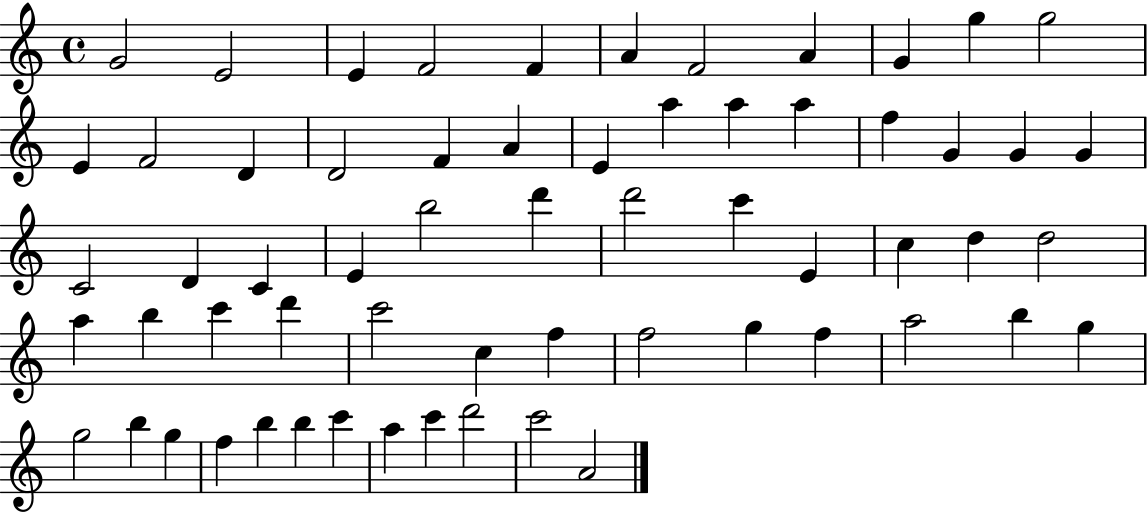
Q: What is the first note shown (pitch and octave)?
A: G4